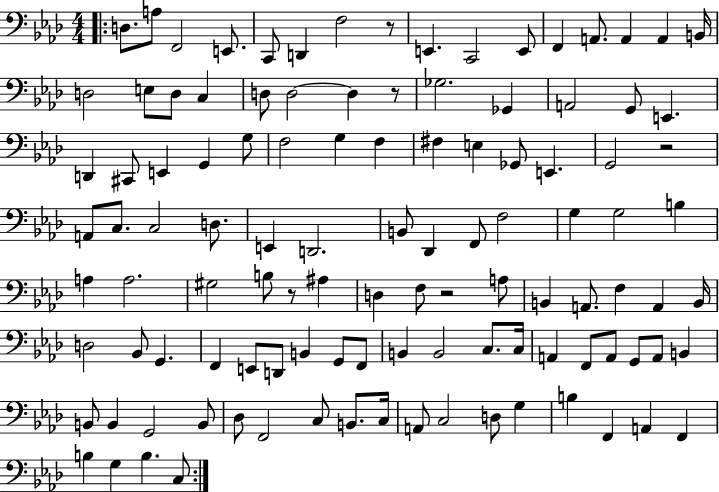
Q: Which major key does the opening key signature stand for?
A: Ab major